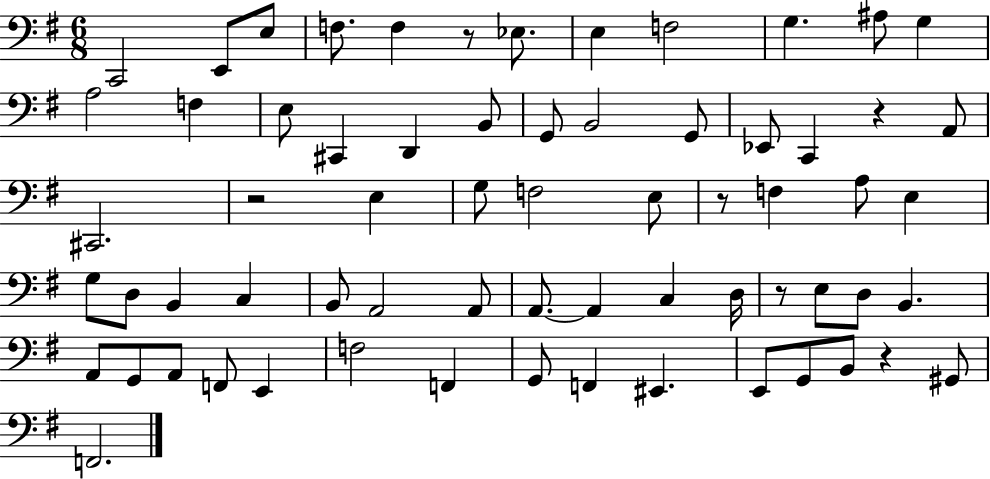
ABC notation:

X:1
T:
M:6/8
L:1/8
K:G clef=bass
C,,4 E,, E, | =F,3/2 =F,2 z _E,3/2 | E,2 =F,4 | G,3 ^A, G,2 |
A,4 =F,2 | E, ^C,,2 D,,2 B,, | G,, B,,4 G,, | _E,, C,,2 z2 A,, |
^C,,6 | z4 E,2 | G, =F,4 E, | z =F,2 A, E,2 |
G, D, B,,2 C,2 | B,, A,,4 A,, | A,,3/2- A,,2 C,2 D,/2 | z E, D, B,,3 |
A,, G,, A,, =F,, E,,2 | =F,4 =F,,2 | G,, =F,,2 ^E,,3 | E,, G,, B,, z2 ^G,, |
=F,,6 |]